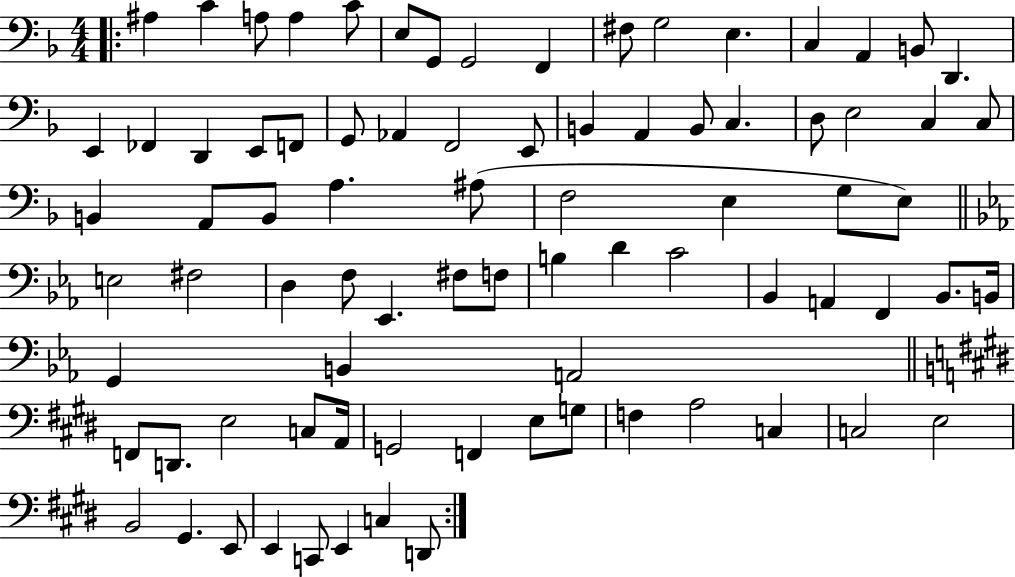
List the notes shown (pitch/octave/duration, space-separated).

A#3/q C4/q A3/e A3/q C4/e E3/e G2/e G2/h F2/q F#3/e G3/h E3/q. C3/q A2/q B2/e D2/q. E2/q Fb2/q D2/q E2/e F2/e G2/e Ab2/q F2/h E2/e B2/q A2/q B2/e C3/q. D3/e E3/h C3/q C3/e B2/q A2/e B2/e A3/q. A#3/e F3/h E3/q G3/e E3/e E3/h F#3/h D3/q F3/e Eb2/q. F#3/e F3/e B3/q D4/q C4/h Bb2/q A2/q F2/q Bb2/e. B2/s G2/q B2/q A2/h F2/e D2/e. E3/h C3/e A2/s G2/h F2/q E3/e G3/e F3/q A3/h C3/q C3/h E3/h B2/h G#2/q. E2/e E2/q C2/e E2/q C3/q D2/e